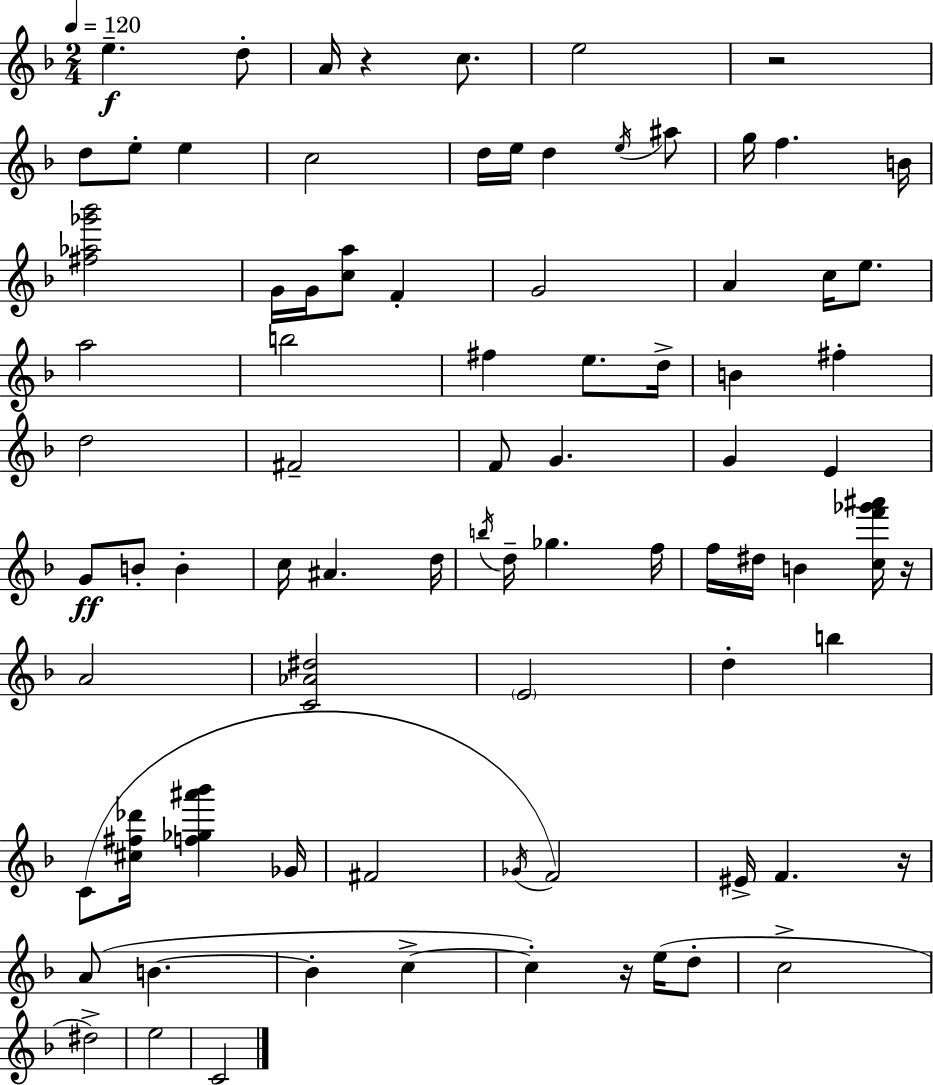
E5/q. D5/e A4/s R/q C5/e. E5/h R/h D5/e E5/e E5/q C5/h D5/s E5/s D5/q {E5/s} A#5/e G5/s F5/q. B4/s [F#5,Ab5,Gb6,Bb6]/h G4/s G4/s [C5,A5]/e F4/q G4/h A4/q C5/s E5/e. A5/h B5/h F#5/q E5/e. D5/s B4/q F#5/q D5/h F#4/h F4/e G4/q. G4/q E4/q G4/e B4/e B4/q C5/s A#4/q. D5/s {B5/s} D5/s Gb5/q. F5/s F5/s D#5/s B4/q [C5,F6,Gb6,A#6]/s R/s A4/h [C4,Ab4,D#5]/h E4/h D5/q B5/q C4/e [C#5,F#5,Db6]/s [F5,Gb5,A#6,Bb6]/q Gb4/s F#4/h {Gb4/s} F4/h E#4/s F4/q. R/s A4/e B4/q. B4/q C5/q C5/q R/s E5/s D5/e C5/h D#5/h E5/h C4/h